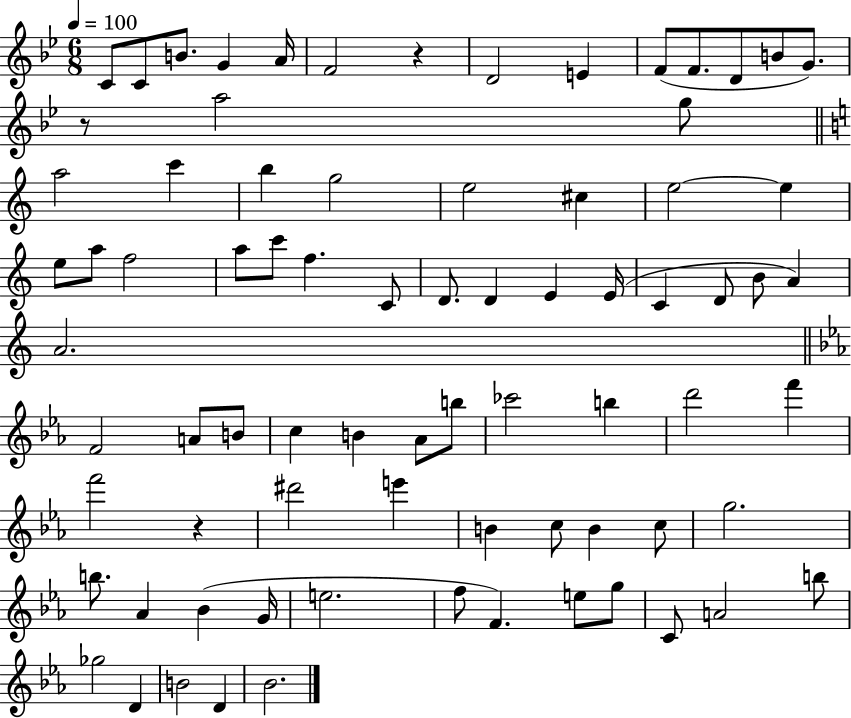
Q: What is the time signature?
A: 6/8